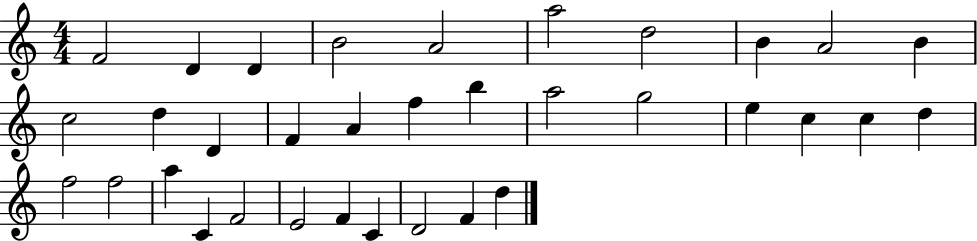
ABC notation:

X:1
T:
M:4/4
L:1/8
K:C
F4 D2 D2 | B4 A4 | a4 d4 | B2 A4 B2 |
c4 d2 D2 | F2 A2 f2 b2 | a4 g4 | e2 c2 c2 d2 |
f4 f4 | a2 C2 F4 | E4 F2 C2 | D4 F2 d2 |]